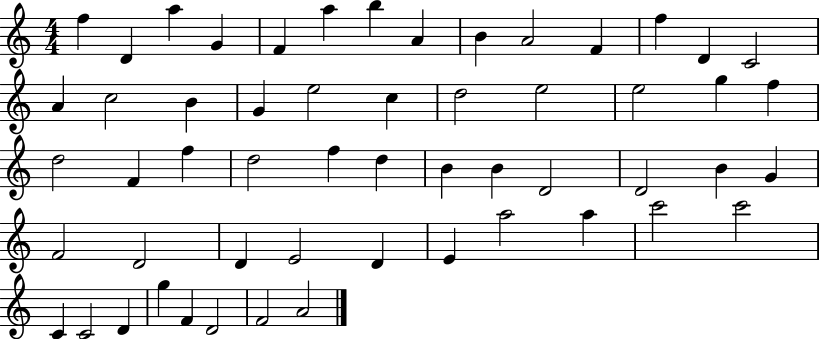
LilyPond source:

{
  \clef treble
  \numericTimeSignature
  \time 4/4
  \key c \major
  f''4 d'4 a''4 g'4 | f'4 a''4 b''4 a'4 | b'4 a'2 f'4 | f''4 d'4 c'2 | \break a'4 c''2 b'4 | g'4 e''2 c''4 | d''2 e''2 | e''2 g''4 f''4 | \break d''2 f'4 f''4 | d''2 f''4 d''4 | b'4 b'4 d'2 | d'2 b'4 g'4 | \break f'2 d'2 | d'4 e'2 d'4 | e'4 a''2 a''4 | c'''2 c'''2 | \break c'4 c'2 d'4 | g''4 f'4 d'2 | f'2 a'2 | \bar "|."
}